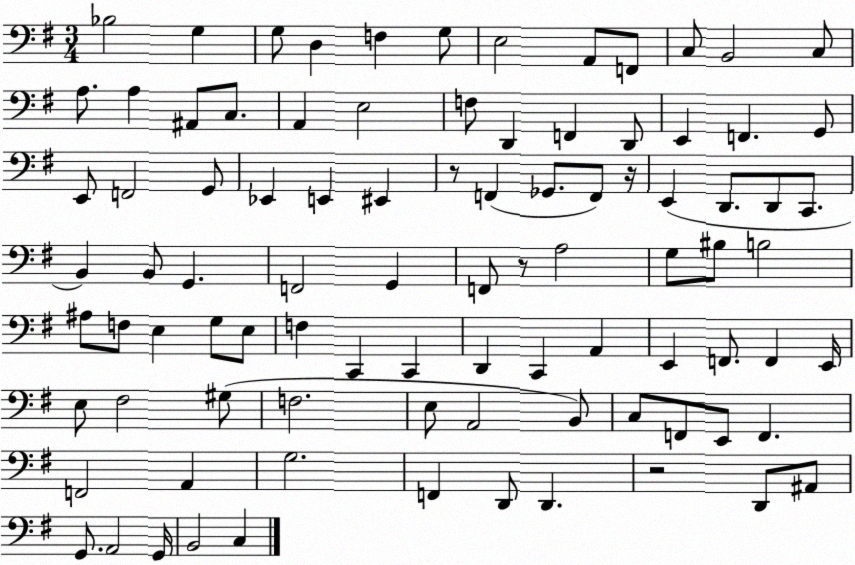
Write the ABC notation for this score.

X:1
T:
M:3/4
L:1/8
K:G clef=bass
_B,4 G,2 | G, D,2 =F,2 G, | E,4 A,, =F,, | C, B,,4 C, |
A,3/2 A,2 ^A,, C,3/2 | A,,2 E,4 | =F, D,,2 =F,,2 D,, | E,,2 =F,,3 G,, |
E,, =F,,4 G,, | _E,,2 =E,,2 ^E,,2 | z (=F,,2 _G,,3/2 =F,,) z/2 | (E,,2 D,,3/2 D,, C,,3/2 |
B,,2) B,, G,,3 | =F,,4 G,,2 | =F,, z A,4 | G, ^B, =B,4 |
^A, =F, E,2 G, E, | =F,2 C,,2 C,,2 | D,,2 C,,2 A,,2 | E,,2 =F,,3/2 =F,,2 E,,/2 |
E, F,4 (^G, | =F,6 | E, A,,4 B,,) | C, =F,, E,, =F,,3 |
=F,,4 A,,2 | G,6 | =F,,2 D,, D,,3 | z4 D,, ^A,, |
G,,3/2 A,,4 G,,/2 | B,,4 C,2 |]